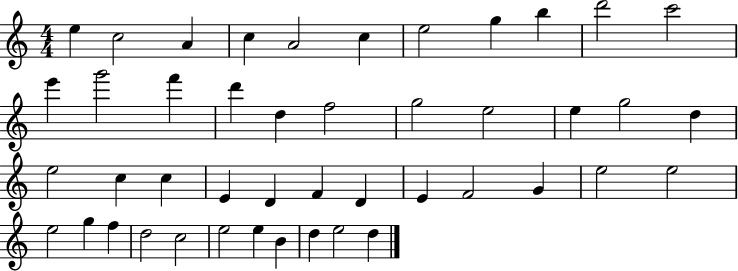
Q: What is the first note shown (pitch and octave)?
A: E5